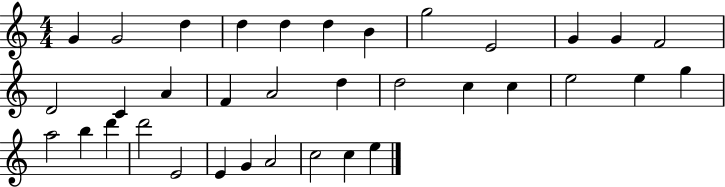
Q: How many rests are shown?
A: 0